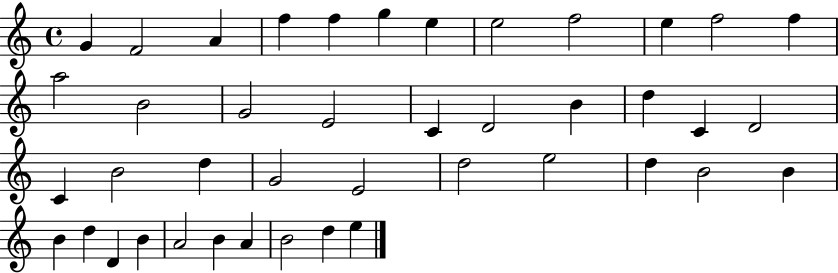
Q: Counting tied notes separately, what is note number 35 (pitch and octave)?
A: D4